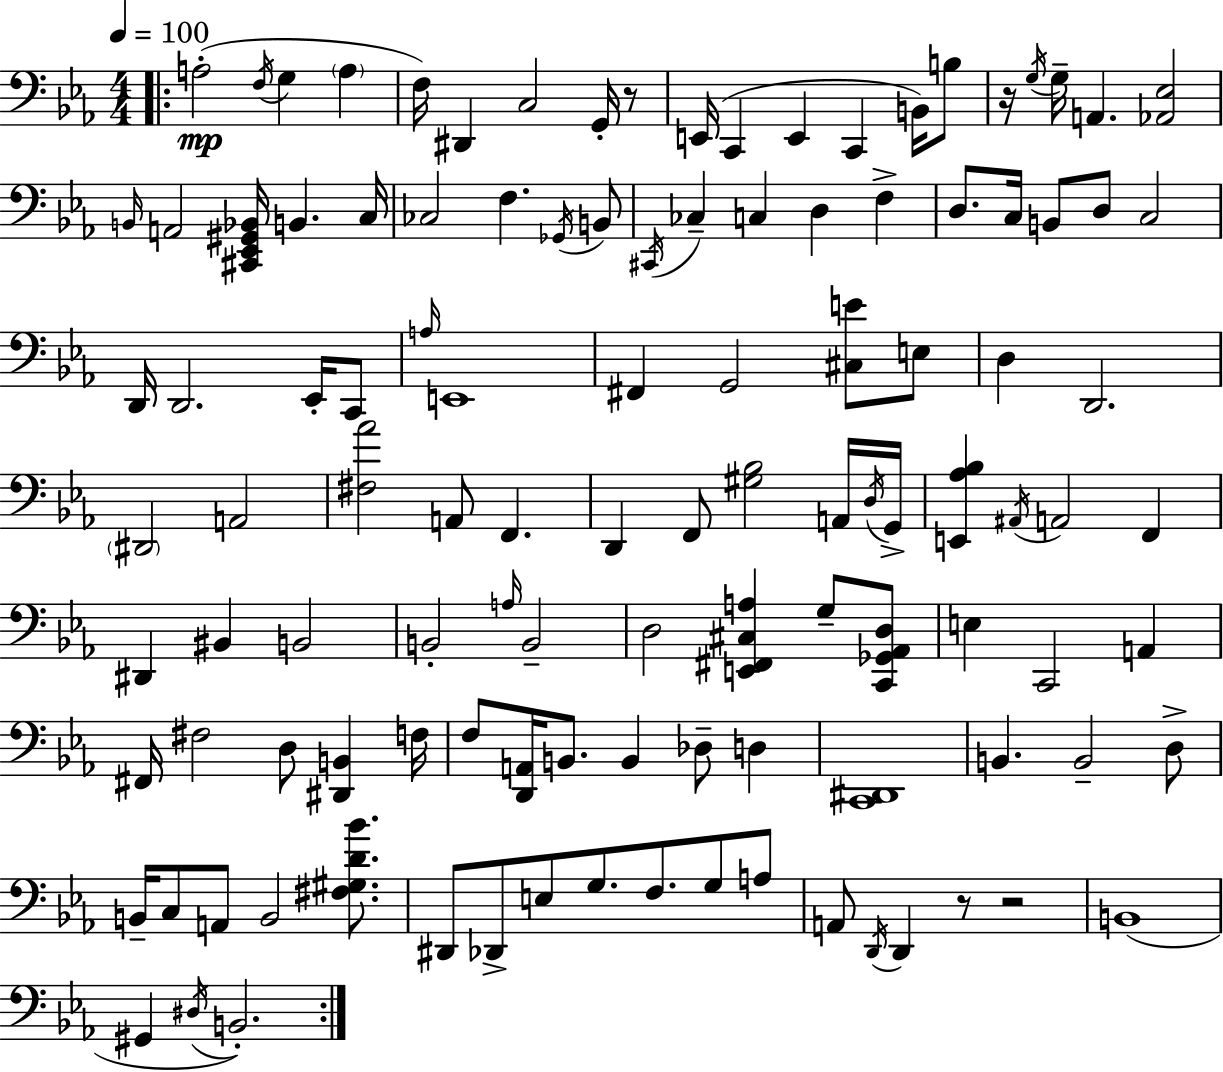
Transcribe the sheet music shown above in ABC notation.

X:1
T:
M:4/4
L:1/8
Q:1/4=100
K:Cm clef=bass
|: (!mp!.=A,4 {/F,/2} G,2 =A,2 | F,/2) ^D,,2 C,4 .G,,/2 z | (=E,,/2 C,,2 =E,,2 C,,2 =B,,/2) =B, | z/2 {/G,/2} !tenuto!G,/2 =A,,3 [_A,,E,]4 |
{=B,,/2} =A,,4 [^C,,E,,^G,,_B,,]/2 =B,,3 =C,/2 | _C,4 F,3 {/_G,,/2} =B,, | {/^C,,/2} !tenuto!_C,2 =C,2 D,2 !accent!F,2 | D,3/2 C,/2 =B,, D, C,4 |
D,,/2 D,,6 .E,,/2 C,, | {=A,/2} =E,,8 | ^F,,2 G,,4 [^C,=E] =E, | D,2 D,,6 |
^D,,4 =A,,4 | [^F,A]4 =A,, =F,,3 | D,,2 F,, [^G,B,]4 =A,,/2 {/D,/2} !accent!=G,,/2 | [=E,,A,B,]2 {/^A,,/2} =A,,4 F,,2 |
^D,,2 ^B,,2 =B,,4 | .=B,,4 {=A,/2} !tenuto!=B,,4 | D,4 [=E,,^F,,^C,=A,]2 !tenuto!G, [=C,,_G,,_A,,D,] | =E,2 C,,4 =A,,2 |
^F,,/2 ^F,4 D, [^D,,=B,,]2 =F,/2 | F, [D,,=A,,]/2 =B,,3/2 =B,,2 !tenuto!_D, =D,2 | [C,,^D,,]8 | =B,,3 !tenuto!=B,,4 !accent!D, |
!tenuto!=B,,/2 C, =A,, =B,,4 [^F,^G,D_B]3/2 | ^D,, !accent!_D,, =E, G,3/2 F,3/2 G, =A, | =A,, {/D,,/2} D,,2 z z4 | (=B,,8 |
^G,,2 {/^D,/2} .=B,,6) :|